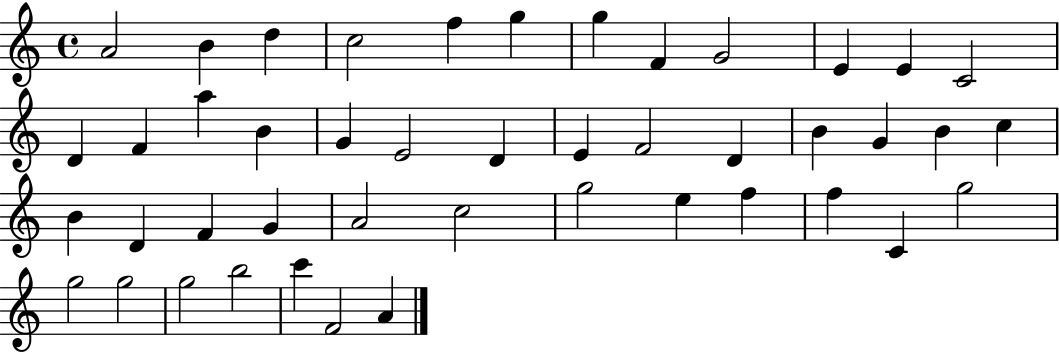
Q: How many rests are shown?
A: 0